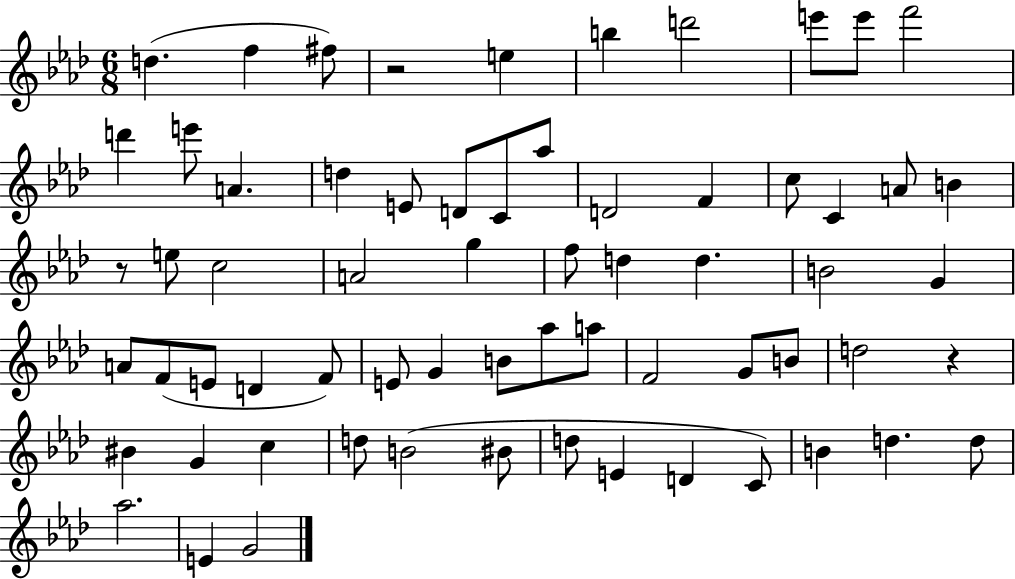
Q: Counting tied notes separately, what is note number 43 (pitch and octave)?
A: F4